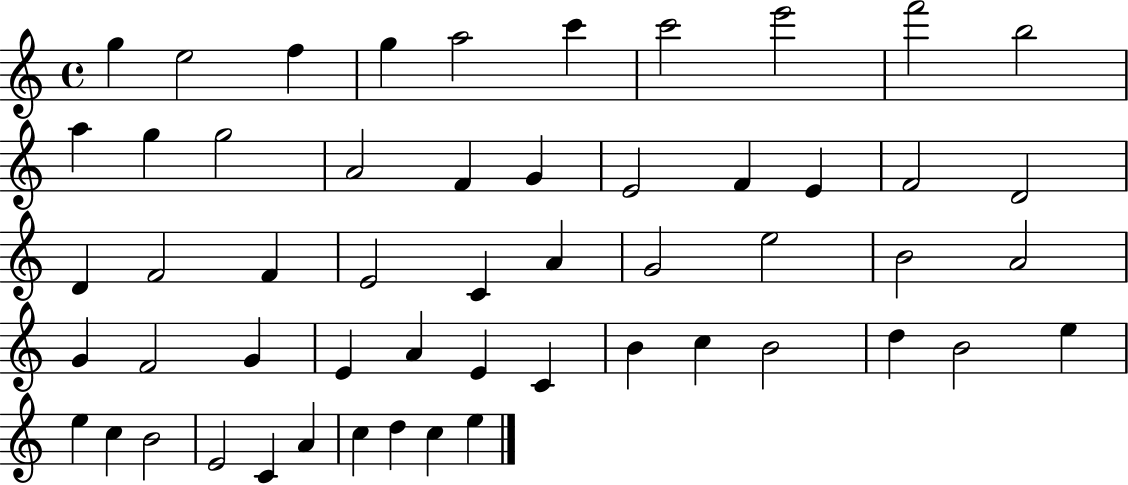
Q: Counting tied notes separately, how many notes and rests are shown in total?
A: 54